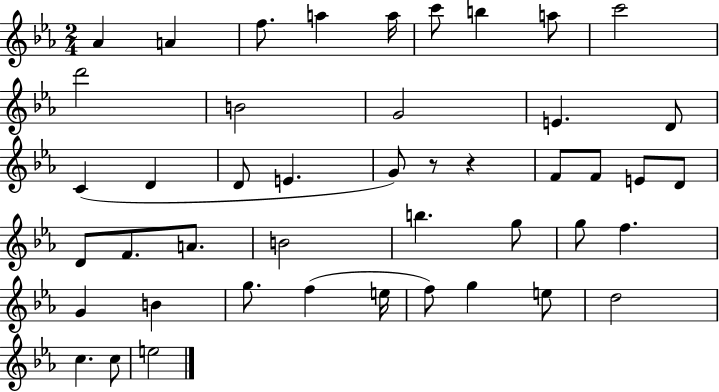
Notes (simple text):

Ab4/q A4/q F5/e. A5/q A5/s C6/e B5/q A5/e C6/h D6/h B4/h G4/h E4/q. D4/e C4/q D4/q D4/e E4/q. G4/e R/e R/q F4/e F4/e E4/e D4/e D4/e F4/e. A4/e. B4/h B5/q. G5/e G5/e F5/q. G4/q B4/q G5/e. F5/q E5/s F5/e G5/q E5/e D5/h C5/q. C5/e E5/h